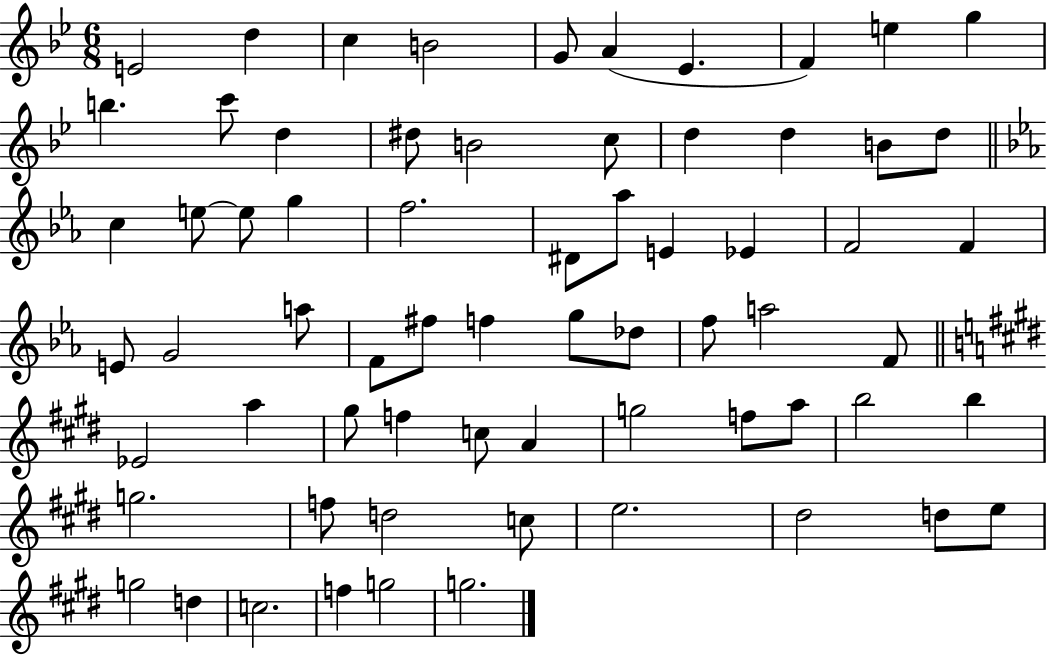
E4/h D5/q C5/q B4/h G4/e A4/q Eb4/q. F4/q E5/q G5/q B5/q. C6/e D5/q D#5/e B4/h C5/e D5/q D5/q B4/e D5/e C5/q E5/e E5/e G5/q F5/h. D#4/e Ab5/e E4/q Eb4/q F4/h F4/q E4/e G4/h A5/e F4/e F#5/e F5/q G5/e Db5/e F5/e A5/h F4/e Eb4/h A5/q G#5/e F5/q C5/e A4/q G5/h F5/e A5/e B5/h B5/q G5/h. F5/e D5/h C5/e E5/h. D#5/h D5/e E5/e G5/h D5/q C5/h. F5/q G5/h G5/h.